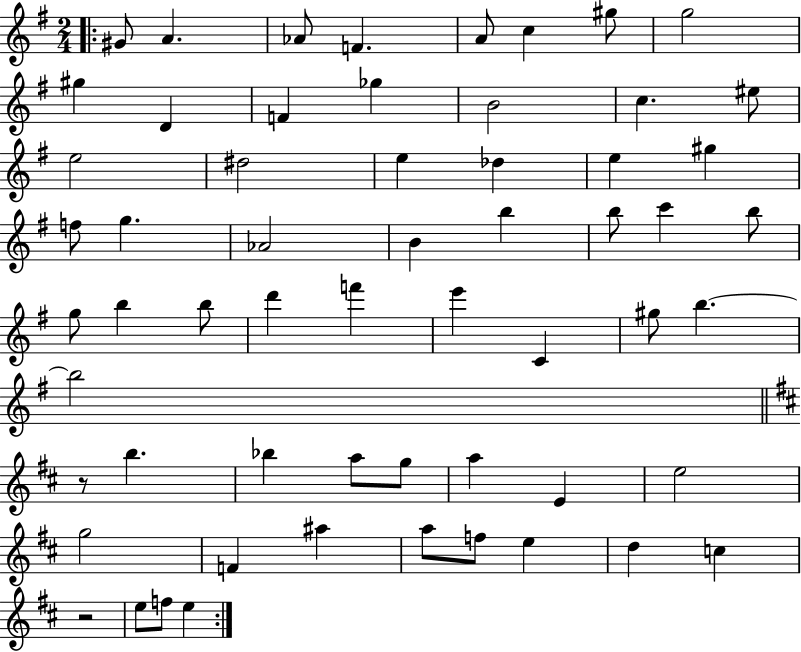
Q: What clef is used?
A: treble